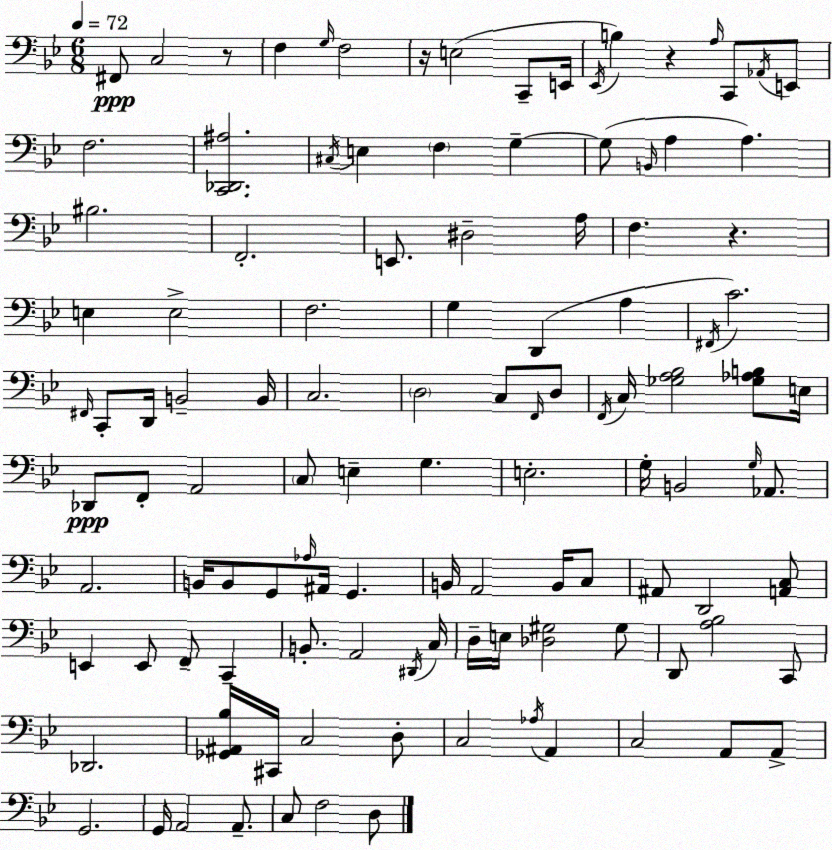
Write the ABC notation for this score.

X:1
T:
M:6/8
L:1/8
Q:1/4=72
K:Gm clef=bass
!ppp!^F,, C,4 z | F,2 {G,/2} F,4 | z/2 (=E,4 !tenuto!C,, =E,,/2 | {/E,,/2} =B,2) z2 {A,/2} C,, {/_A,,/2} =E,, |
F,6 | [C,,_D,,^A,]6 | {/^C,/2} =E,2 F,2 !tenuto!G,2- | (G, {=B,,/2} A,2 A,3) |
^B,6 | .F,,6 | =E,,3/2 !tenuto!^D,4 A,/2 | F,3 z3 |
=E,2 !accent!=E,4 | F,6 | G,2 (D,,2 A,2 | {/^F,,/2} C6) |
{^F,,/2} .C,, D,,/2 !tenuto!=B,,4 =B,,/2 | C,6 | D,4 C, {F,,/2} D, | {/F,,/2} C,/2 [_G,A,B,]4 [_G,_A,=B,] =E,/2 |
!ppp!_D,, .F,, A,,4 | C, !tenuto!=E,2 G,3 | .=E,6 | .G,/2 =B,,4 {G,/2} _A,,3/2 |
A,,6 | =B,,/2 =B,, G,, {_A,/2} ^A,,/2 G,,3 | =B,,/2 A,,4 =B,,/2 C, | ^A,, D,,4 [=A,,C,] |
=E,,2 =E,, !tenuto!F,, !tenuto!C,,2 | .=B,,3/2 A,,4 {/^D,,/2} C,/2 | !tenuto!D,/2 =E,/2 [_D,^G,]4 ^G, | D,, [A,B,]4 C,, |
_D,,6 | [_G,,^A,,B,]/2 ^C,,/2 =C,4 .D, | C,4 {/_A,/2} =A,,2 | C,4 A,, !accent!A,, |
G,,6 | G,,/2 A,,4 !tenuto!A,,3/2 | C, F,4 D, |]